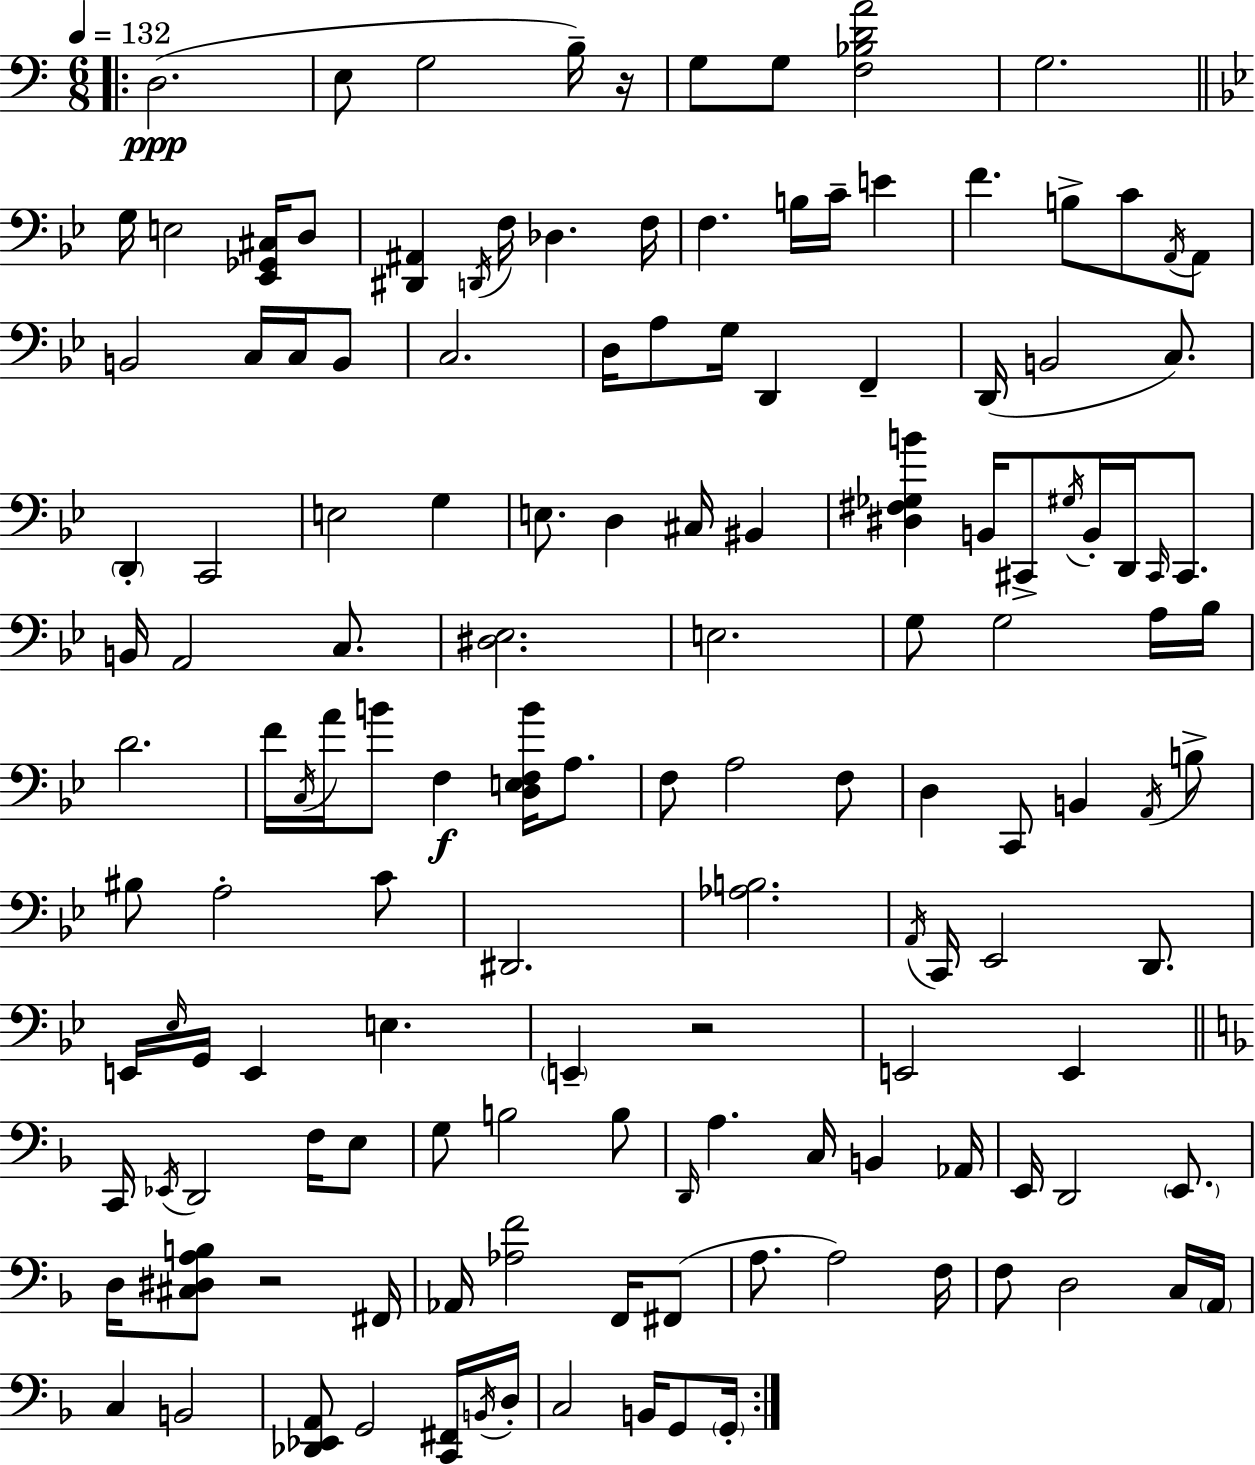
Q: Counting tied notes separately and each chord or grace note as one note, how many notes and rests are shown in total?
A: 141